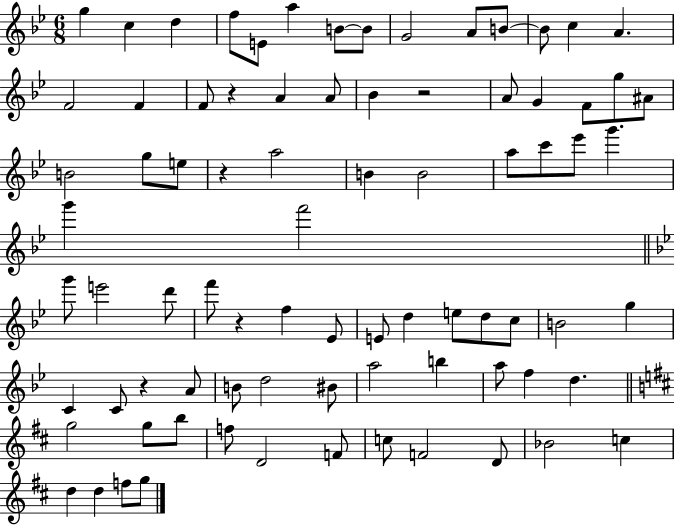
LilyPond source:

{
  \clef treble
  \numericTimeSignature
  \time 6/8
  \key bes \major
  g''4 c''4 d''4 | f''8 e'8 a''4 b'8~ b'8 | g'2 a'8 b'8~ | b'8 c''4 a'4. | \break f'2 f'4 | f'8 r4 a'4 a'8 | bes'4 r2 | a'8 g'4 f'8 g''8 ais'8 | \break b'2 g''8 e''8 | r4 a''2 | b'4 b'2 | a''8 c'''8 ees'''8 g'''4. | \break g'''4 f'''2 | \bar "||" \break \key g \minor g'''8 e'''2 d'''8 | f'''8 r4 f''4 ees'8 | e'8 d''4 e''8 d''8 c''8 | b'2 g''4 | \break c'4 c'8 r4 a'8 | b'8 d''2 bis'8 | a''2 b''4 | a''8 f''4 d''4. | \break \bar "||" \break \key b \minor g''2 g''8 b''8 | f''8 d'2 f'8 | c''8 f'2 d'8 | bes'2 c''4 | \break d''4 d''4 f''8 g''8 | \bar "|."
}